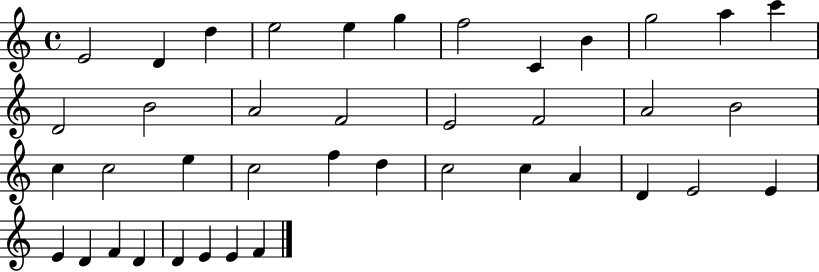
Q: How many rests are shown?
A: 0